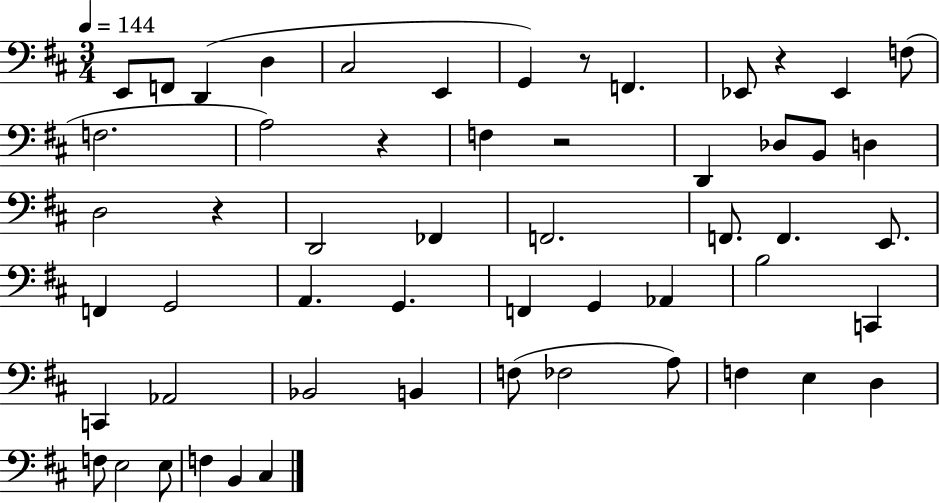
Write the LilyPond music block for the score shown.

{
  \clef bass
  \numericTimeSignature
  \time 3/4
  \key d \major
  \tempo 4 = 144
  e,8 f,8 d,4( d4 | cis2 e,4 | g,4) r8 f,4. | ees,8 r4 ees,4 f8( | \break f2. | a2) r4 | f4 r2 | d,4 des8 b,8 d4 | \break d2 r4 | d,2 fes,4 | f,2. | f,8. f,4. e,8. | \break f,4 g,2 | a,4. g,4. | f,4 g,4 aes,4 | b2 c,4 | \break c,4 aes,2 | bes,2 b,4 | f8( fes2 a8) | f4 e4 d4 | \break f8 e2 e8 | f4 b,4 cis4 | \bar "|."
}